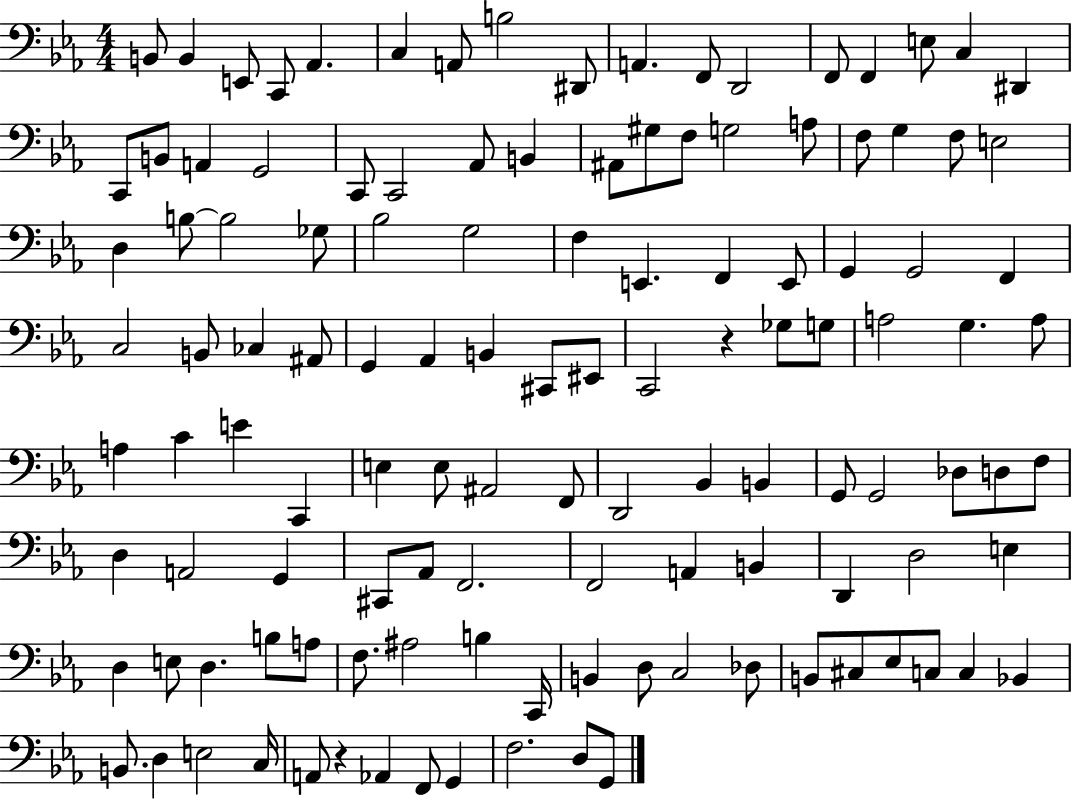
X:1
T:
M:4/4
L:1/8
K:Eb clef=bass
=B,, =B,,2 =E,, C,, A,,3 | C,2 =A,, =B,4 ^D,, | =A,,3 F,, D,,4 | F,, F,,2 =E, C,2 ^D,,2 |
C,, =B,, =A,,2 G,,4 | C,, C,,4 A,, =B,,2 | ^A,, ^G, F, =G,4 =A, | F, G,2 F, =E,4 |
D,2 =B,- =B,4 _G, | B,4 G,4 | F,2 =E,,3 F,,2 =E,, | G,,2 G,,4 F,,2 |
C,4 =B,, _C,2 ^A,, | G,,2 A,,2 =B,,2 ^C,, ^E,, | C,,4 z2 _G, =G, | =A,4 G,3 =A, |
=A,2 C2 =E2 C,,2 | =E,2 =E, ^A,,4 F,, | D,,4 B,,2 =B,,2 | G,, G,,4 _D, =D, F, |
D,2 =A,,4 G,,2 | ^C,, A,, F,,6 | F,,4 =A,,2 =B,,2 | D,,2 D,4 =E,2 |
D,2 =E, D,3 =B, =A, | F,3/2 ^A,4 =B,2 C,,/2 | =B,,2 D, C,4 _D, | =B,, ^C, E, =C, =C,2 _B,,2 |
=B,,3/2 D,2 =E,4 C,/2 | =A,, z2 _A,,2 F,, G,,2 | F,6 D, G,, |]